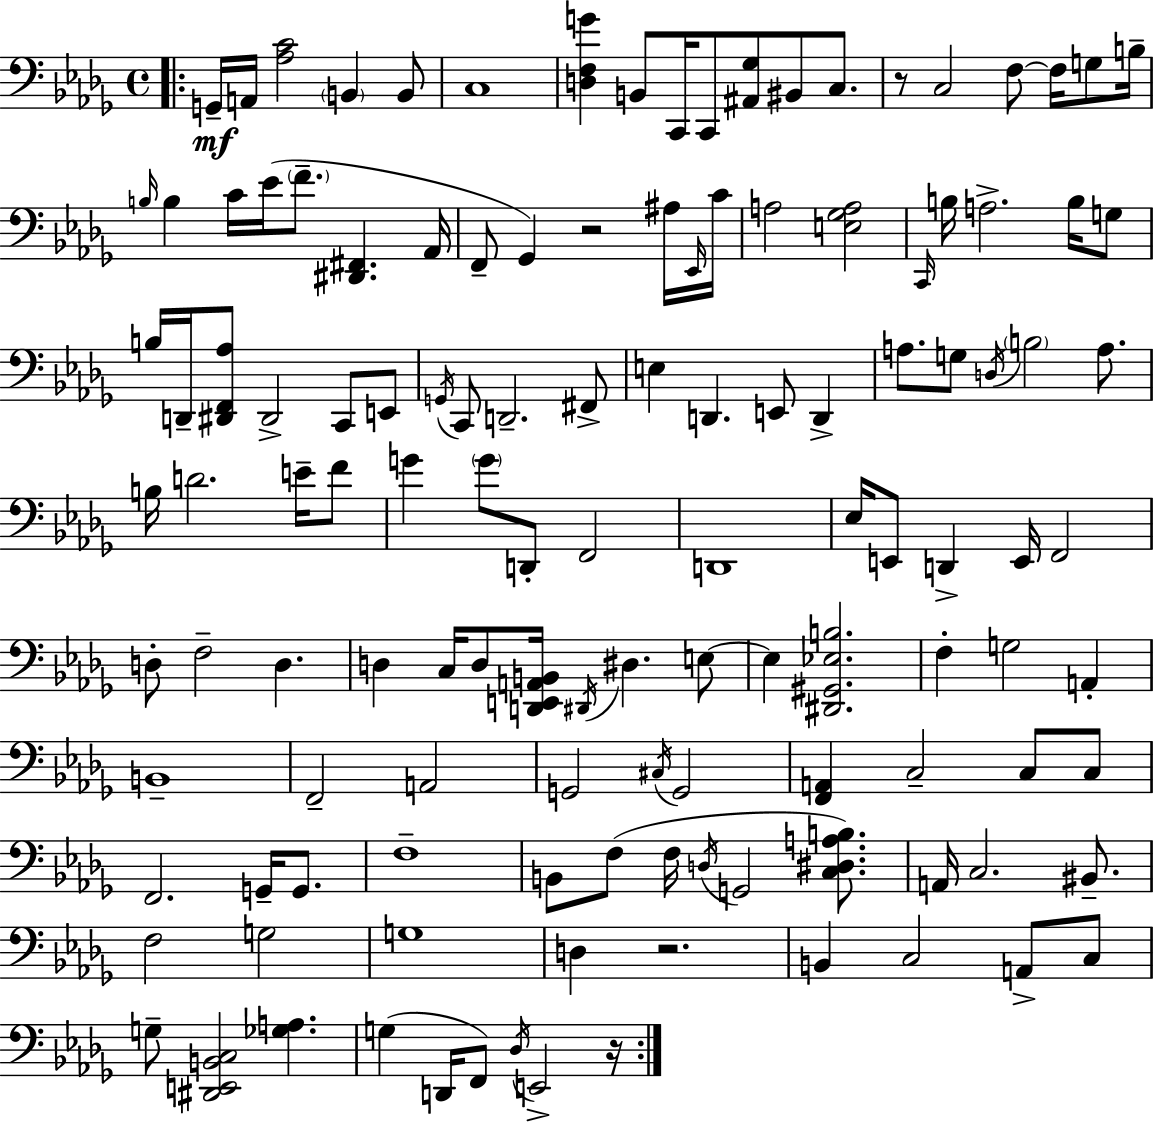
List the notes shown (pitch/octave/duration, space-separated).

G2/s A2/s [Ab3,C4]/h B2/q B2/e C3/w [D3,F3,G4]/q B2/e C2/s C2/e [A#2,Gb3]/e B#2/e C3/e. R/e C3/h F3/e F3/s G3/e B3/s {B3/s} B3/q C4/s Eb4/s F4/e. [D#2,F#2]/q. Ab2/s F2/e Gb2/q R/h A#3/s {Eb2/s} C4/s A3/h [E3,Gb3,A3]/h {C2/s} B3/s A3/h. B3/s G3/e B3/s D2/s [D#2,F2,Ab3]/e D#2/h C2/e E2/e {G2/s} C2/e D2/h. F#2/e E3/q D2/q. E2/e D2/q A3/e. G3/e {D3/s} B3/h A3/e. B3/s D4/h. E4/s F4/e G4/q G4/e D2/e F2/h D2/w Eb3/s E2/e D2/q E2/s F2/h D3/e F3/h D3/q. D3/q C3/s D3/e [D2,E2,A2,B2]/s {D#2/s} D#3/q. E3/e E3/q [D#2,G#2,Eb3,B3]/h. F3/q G3/h A2/q B2/w F2/h A2/h G2/h {C#3/s} G2/h [F2,A2]/q C3/h C3/e C3/e F2/h. G2/s G2/e. F3/w B2/e F3/e F3/s {D3/s} G2/h [C3,D#3,A3,B3]/e. A2/s C3/h. B#2/e. F3/h G3/h G3/w D3/q R/h. B2/q C3/h A2/e C3/e G3/e [D#2,E2,B2,C3]/h [Gb3,A3]/q. G3/q D2/s F2/e {Db3/s} E2/h R/s